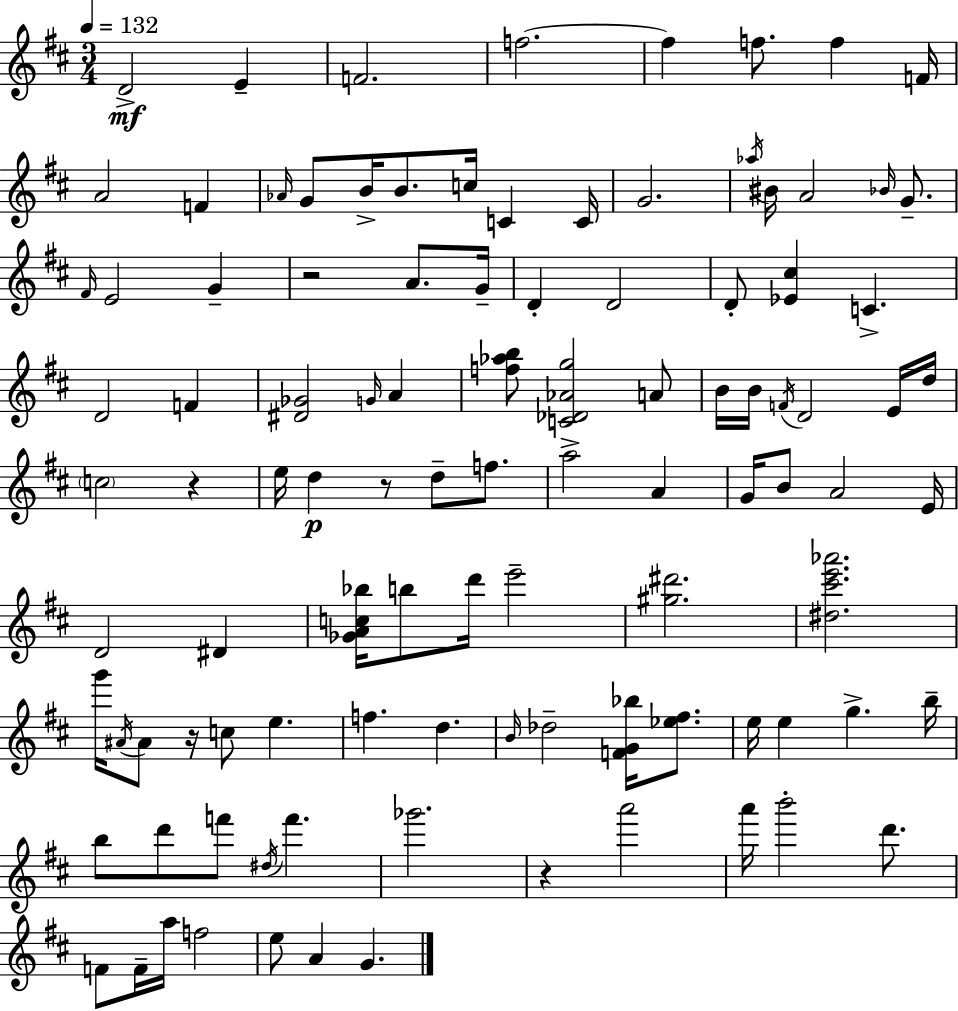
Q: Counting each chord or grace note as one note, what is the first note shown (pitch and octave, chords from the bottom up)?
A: D4